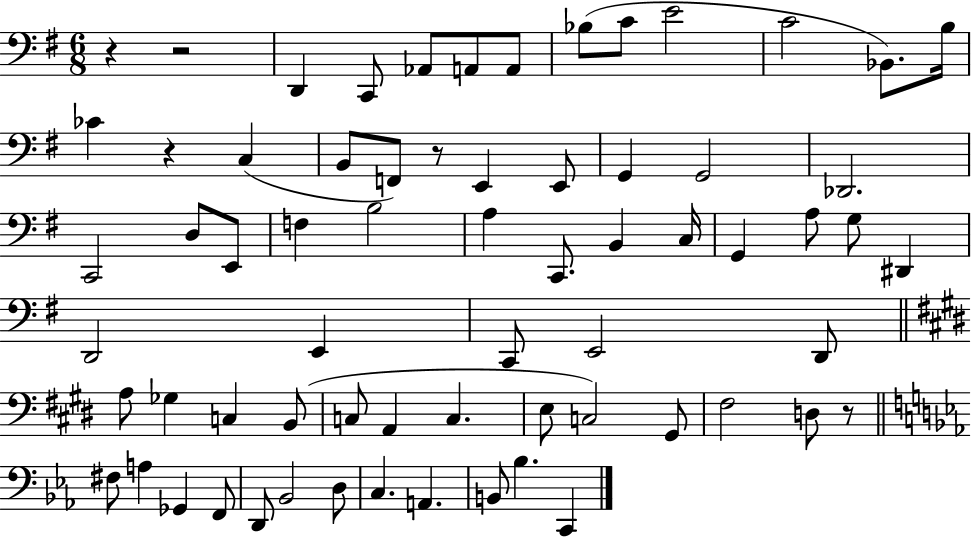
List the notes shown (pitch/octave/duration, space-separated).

R/q R/h D2/q C2/e Ab2/e A2/e A2/e Bb3/e C4/e E4/h C4/h Bb2/e. B3/s Cb4/q R/q C3/q B2/e F2/e R/e E2/q E2/e G2/q G2/h Db2/h. C2/h D3/e E2/e F3/q B3/h A3/q C2/e. B2/q C3/s G2/q A3/e G3/e D#2/q D2/h E2/q C2/e E2/h D2/e A3/e Gb3/q C3/q B2/e C3/e A2/q C3/q. E3/e C3/h G#2/e F#3/h D3/e R/e F#3/e A3/q Gb2/q F2/e D2/e Bb2/h D3/e C3/q. A2/q. B2/e Bb3/q. C2/q